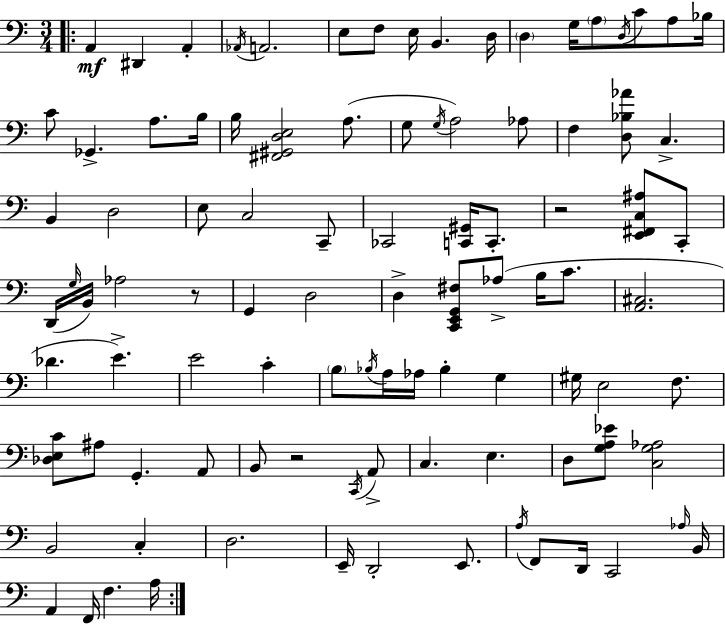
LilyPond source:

{
  \clef bass
  \numericTimeSignature
  \time 3/4
  \key c \major
  \repeat volta 2 { \bar ".|:" a,4\mf dis,4 a,4-. | \acciaccatura { aes,16 } a,2. | e8 f8 e16 b,4. d16 | \parenthesize d4 g16 \parenthesize a8 \acciaccatura { d16 } c'8 a8 bes16 | \break c'8 ges,4.-> a8. b16 | b16 <fis, gis, d e>2 a8.( | g8 \acciaccatura { g16 } a2) aes8 | f4 <d bes aes'>8 c4.-> | \break b,4 d2 | e8 c2 c,8-- | ces,2 <c, gis,>16 c,8.-. | r2 <e, fis, c ais>8 c,8-. | \break d,16( \grace { g16 } b,16) aes2 r8 | g,4 d2 | d4-> <c, e, g, fis>8 aes8->( b16 c'8. | <a, cis>2. | \break des'4. e'4.->) | e'2 c'4-. | \parenthesize b8 \acciaccatura { bes16 } a16 aes16 bes4-. g4 | gis16 e2 f8. | \break <des e c'>8 ais8 g,4.-. a,8 | b,8 r2 \acciaccatura { c,16 } a,8-> | c4. e4. | d8 <g a ees'>8 <c g aes>2 | \break b,2 c4-. | d2. | e,16-- d,2-. e,8. | \acciaccatura { a16 } f,8 d,16 c,2 \grace { aes16 } b,16 | \break a,4 f,16 f4. a16 | }
}